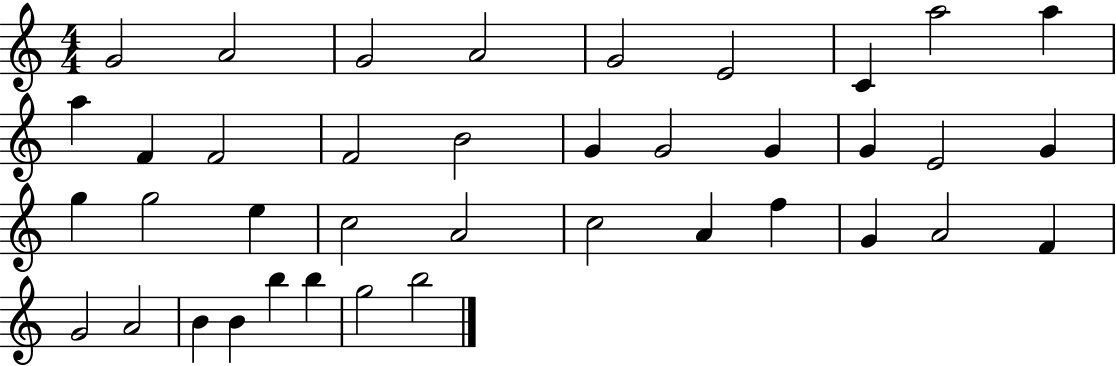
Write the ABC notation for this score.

X:1
T:
M:4/4
L:1/8
K:C
G4 A4 | G4 A4 | G4 E4 | C2 a4 a2 |
a2 F2 F4 | F4 B4 | G2 G4 G2 | G2 E4 G2 |
g2 g4 e2 | c4 A4 | c4 A2 f2 | G2 A4 F2 |
G4 A4 | B2 B2 b2 b2 | g4 b4 |]